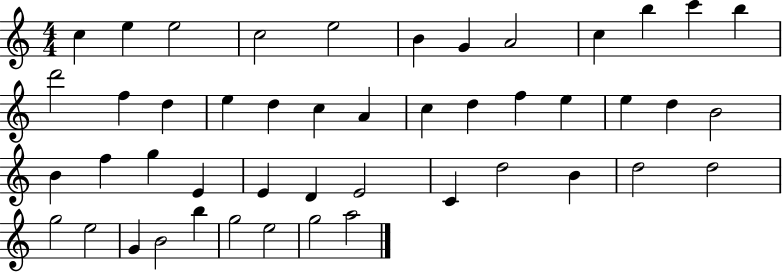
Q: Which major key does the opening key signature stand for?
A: C major